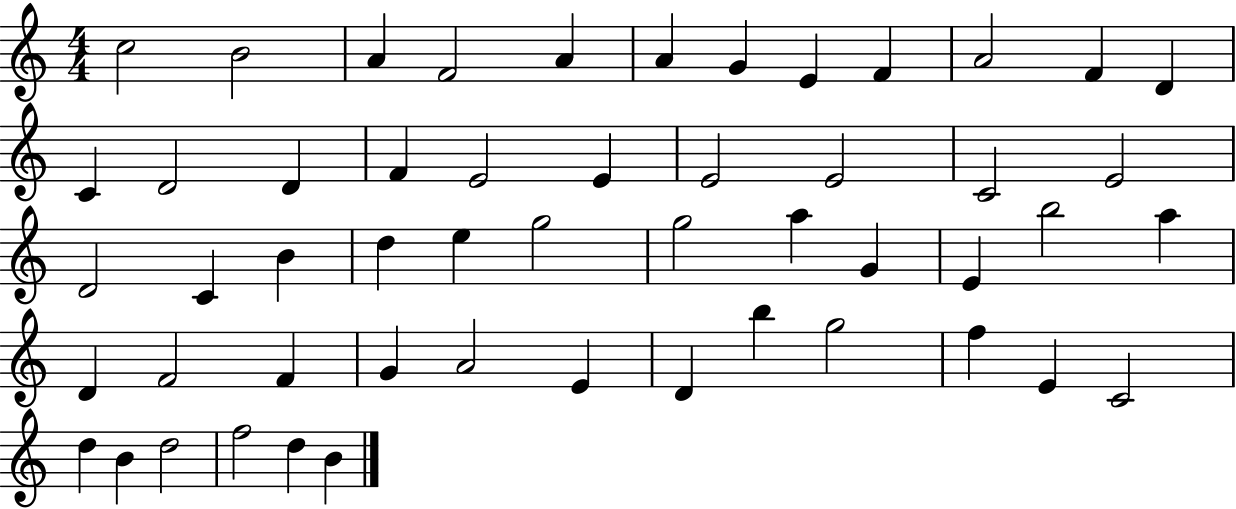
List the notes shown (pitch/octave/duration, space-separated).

C5/h B4/h A4/q F4/h A4/q A4/q G4/q E4/q F4/q A4/h F4/q D4/q C4/q D4/h D4/q F4/q E4/h E4/q E4/h E4/h C4/h E4/h D4/h C4/q B4/q D5/q E5/q G5/h G5/h A5/q G4/q E4/q B5/h A5/q D4/q F4/h F4/q G4/q A4/h E4/q D4/q B5/q G5/h F5/q E4/q C4/h D5/q B4/q D5/h F5/h D5/q B4/q